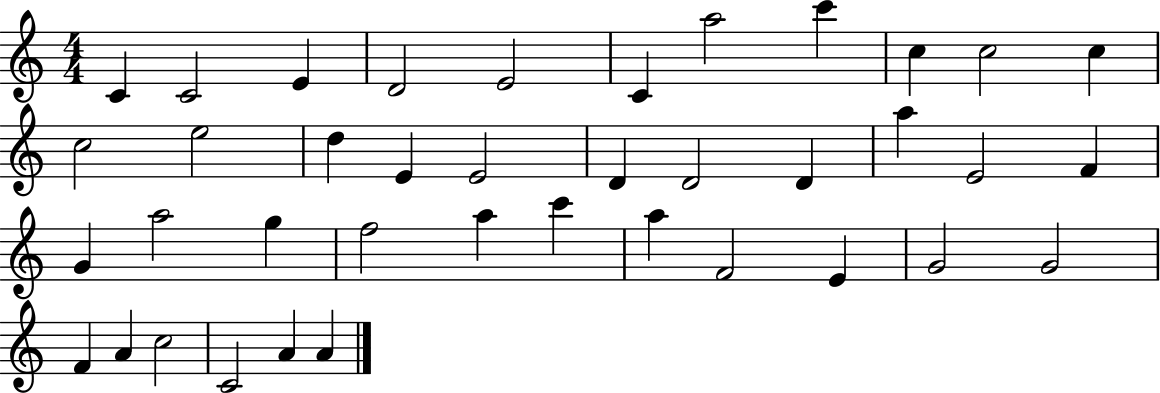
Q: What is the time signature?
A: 4/4